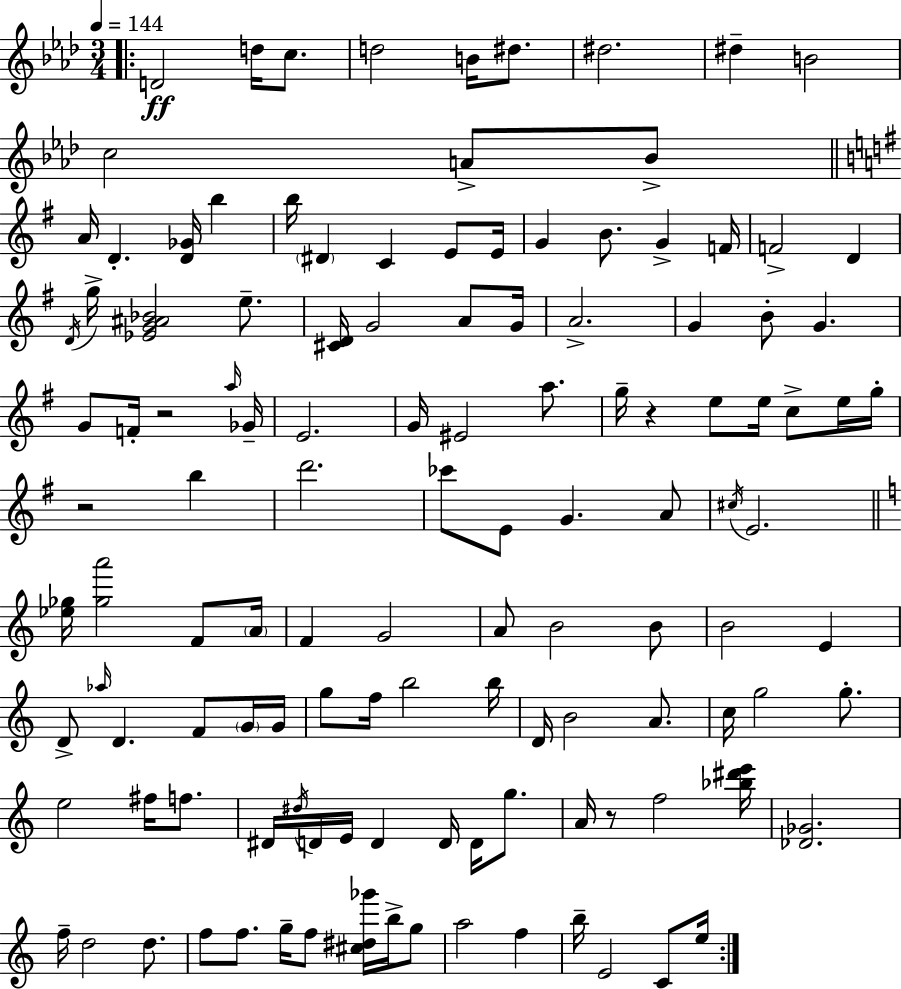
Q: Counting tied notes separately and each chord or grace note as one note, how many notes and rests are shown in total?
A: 123